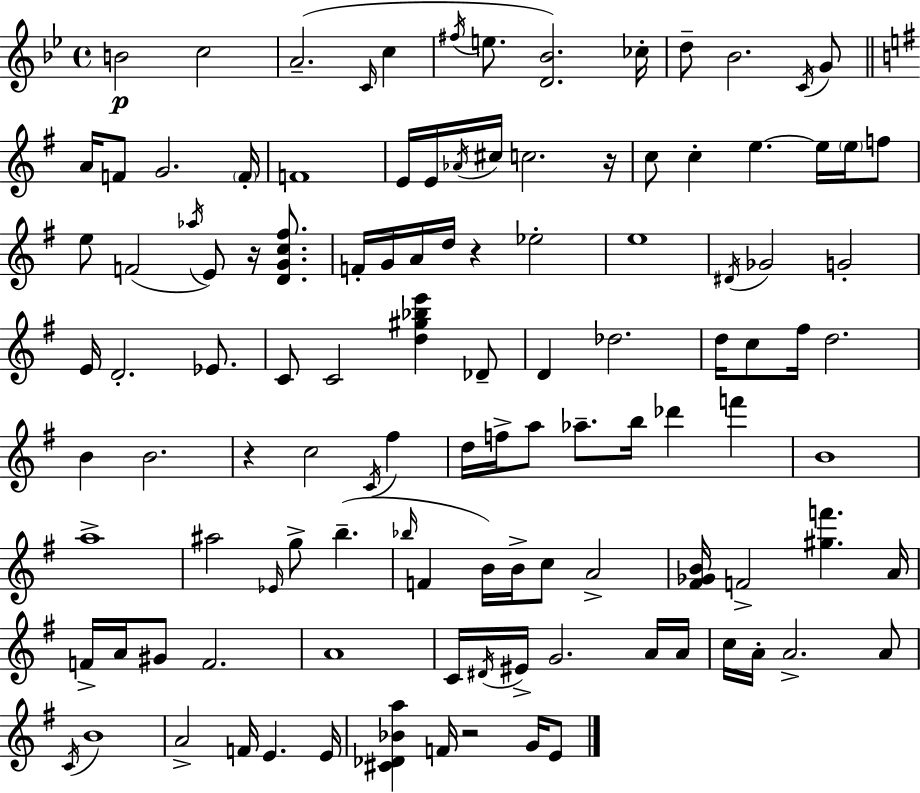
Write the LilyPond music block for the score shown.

{
  \clef treble
  \time 4/4
  \defaultTimeSignature
  \key g \minor
  b'2\p c''2 | a'2.--( \grace { c'16 } c''4 | \acciaccatura { fis''16 } e''8. <d' bes'>2.) ces''16-. | d''8-- bes'2. \acciaccatura { c'16 } g'8 | \break \bar "||" \break \key e \minor a'16 f'8 g'2. \parenthesize f'16-. | f'1 | e'16 e'16 \acciaccatura { aes'16 } cis''16 c''2. r16 | c''8 c''4-. e''4.~ e''16 \parenthesize e''16 f''8 | \break e''8 f'2( \acciaccatura { aes''16 } e'8) r16 <d' g' c'' fis''>8. | f'16-. g'16 a'16 d''16 r4 ees''2-. | e''1 | \acciaccatura { dis'16 } ges'2 g'2-. | \break e'16 d'2.-. ees'8. | c'8 c'2 <d'' gis'' bes'' e'''>4 des'8-- | d'4 des''2. | d''16 c''8 fis''16 d''2. | \break b'4 b'2. | r4 c''2 \acciaccatura { c'16 } fis''4 | d''16 f''16-> a''8 aes''8.-- b''16 des'''4 f'''4 | b'1 | \break a''1-> | ais''2 \grace { ees'16 } g''8-> b''4.--( | \grace { bes''16 } f'4 b'16) b'16-> c''8 a'2-> | <fis' ges' b'>16 f'2-> <gis'' f'''>4. a'16 | \break f'16-> a'16 gis'8 f'2. | a'1 | c'16 \acciaccatura { dis'16 } eis'16-> g'2. a'16 a'16 | c''16 a'16-. a'2.-> a'8 | \break \acciaccatura { c'16 } b'1 | a'2-> f'16 e'4. e'16 | <cis' des' bes' a''>4 f'16 r2 g'16 e'8 | \bar "|."
}